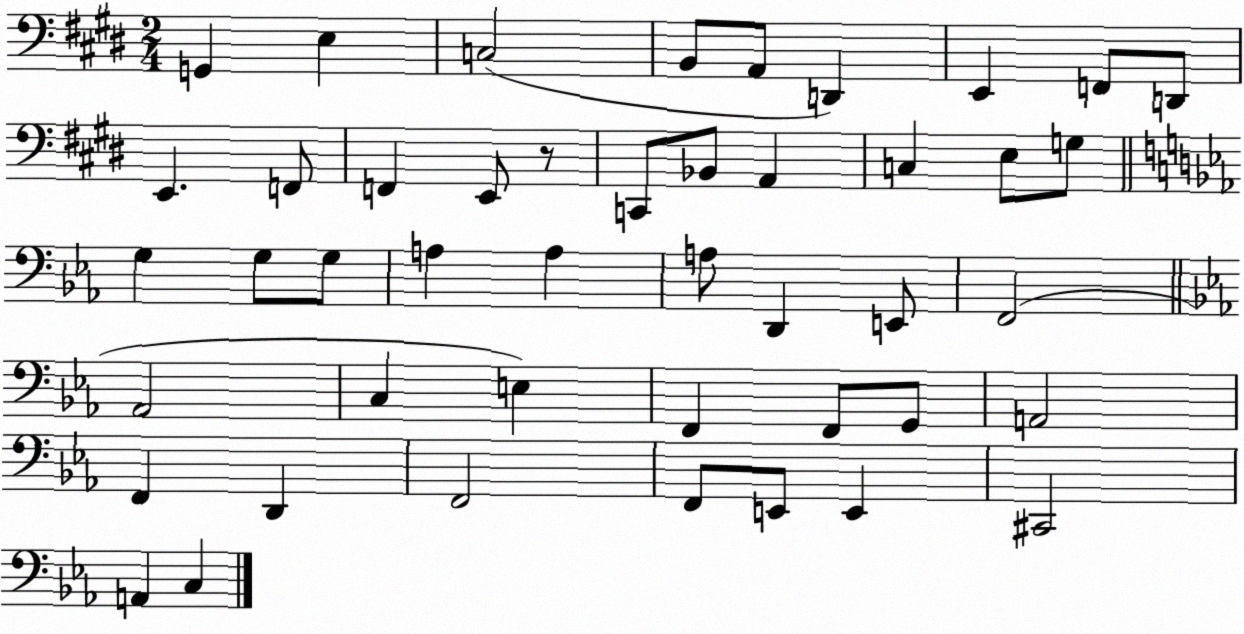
X:1
T:
M:2/4
L:1/8
K:E clef=bass
=G,,2 E,2 | (=C,4 | B,, A,, =D,,2) | E,,2 =F,, =D,, |
E,,3 =F,, | =F,,2 E,, z | =C,, _B,, A,,2 | =C,2 E, =G, ||
K:Eb clef=bass
G,2 G, G, | =A,2 =A,2 | =A, D,,2 =E,, | (F,,4 ||
K:Eb clef=bass
A,,4 | C,2 =E,2) | F,,2 F,, G,, | =A,,4 |
F,,2 D,,2 | F,,4 | F,, =E,, =E,,2 | ^C,,4 |
=A,,2 C,2 |]